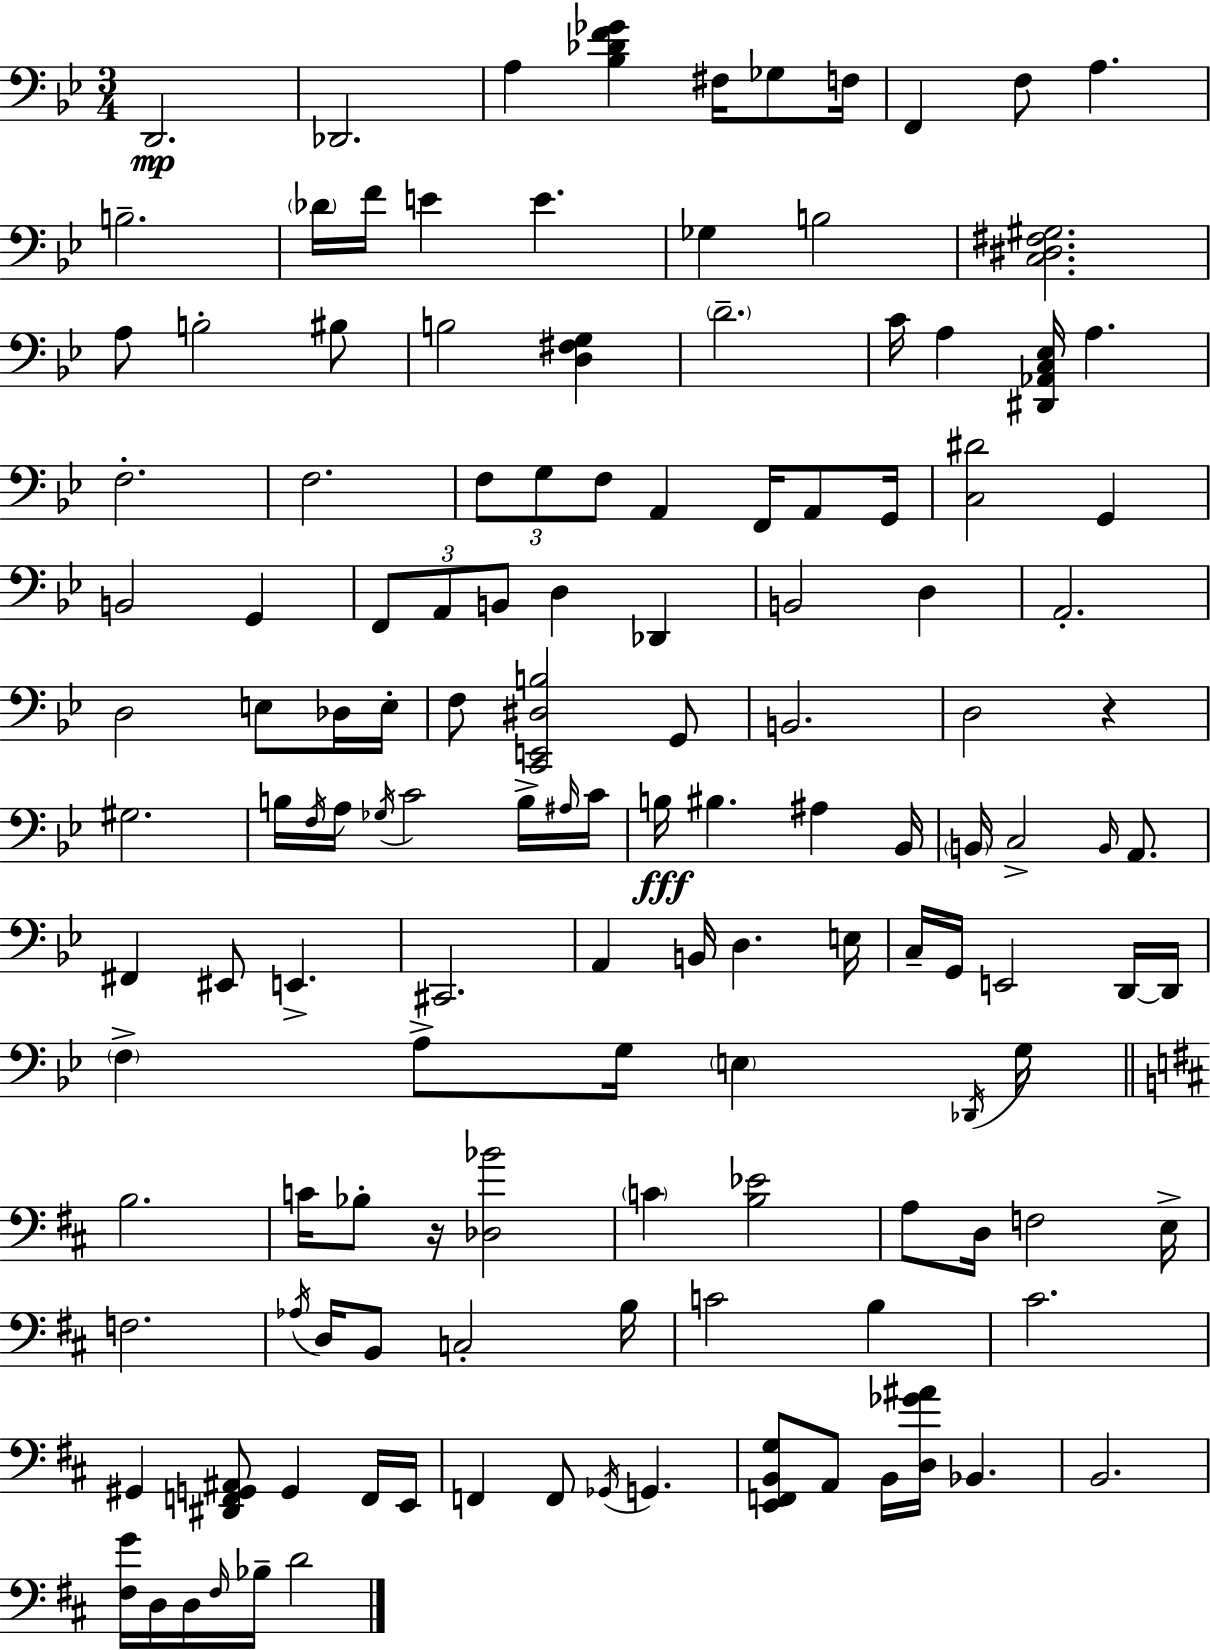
X:1
T:
M:3/4
L:1/8
K:Bb clef=bass
!mp!D,,6 | _D,,6 | A,2 [B,_DF_G]2 ^F,/2 _G, =F,/2 | F,,2 F, A,3 |
!tenuto!=B,6 | _D/2 F/2 =E2 =E3 | _G,2 =B,4 | [C,^D,^F,^G,]6 |
A, .=B,4 ^B, | =B,4 [D,^F,G,]2 | !tenuto!D6 | C/2 A,2 [^D,,_A,,C,E,]/2 =A,3 |
.F,6 | F,6 | (3F, G, F, A,,2 F,,/2 A,, G,,/2 | [C,^D]4 G,,2 |
=B,,4 G,,2 | (3F,, A,, =B,, D,2 _D,,2 | =B,,4 D,2 | .A,,6 |
D,4 =E, _D,/2 .=E,/2 | F, [C,,=E,,^D,=B,]4 G,, | =B,,6 | D,4 z2 |
^G,6 | =B,/2 {/F,/2} A,/2 {/_G,/2} C4 !accent!=B,/2 {^A,/2} C/2 | !fff!=B,/2 ^B,3 ^A,2 _B,,/2 | =B,,/2 !accent!C,4 {=B,,/2} A,,3/2 |
^F,,2 ^E,, !accent!=E,,3 | ^C,,6 | A,,2 =B,,/2 D,3 =E,/2 | !tenuto!C,/2 G,,/2 =E,,4 D,,/2- D,,/2 |
!accent!F,2 !accent!A, G,/2 =E,2 {/_D,,/2} G,/2 ||
K:Bm clef=bass
B,6 | =C/2 ._B, z/2 [_D,_B]4 | =C2 [B,_E]4 | A, D,/2 =F,4 !accent!E,/2 |
=F,6 | {/_A,/2} D,/2 B,, .=C,4 B,/2 | =C4 B,2 | C6 |
^G,,2 [^D,,=F,,=G,,^A,,] =G,,2 =F,,/2 E,,/2 | =F,,2 =F,, {/_G,,/2} =G,,3 | [E,,=F,,B,,G,] A,, B,,/2 [D,_G^A]/2 _B,,3 | B,,6 |
[F,G]/2 D,/2 D,/2 {F,/2} !tenuto!_B,/2 D4 |]